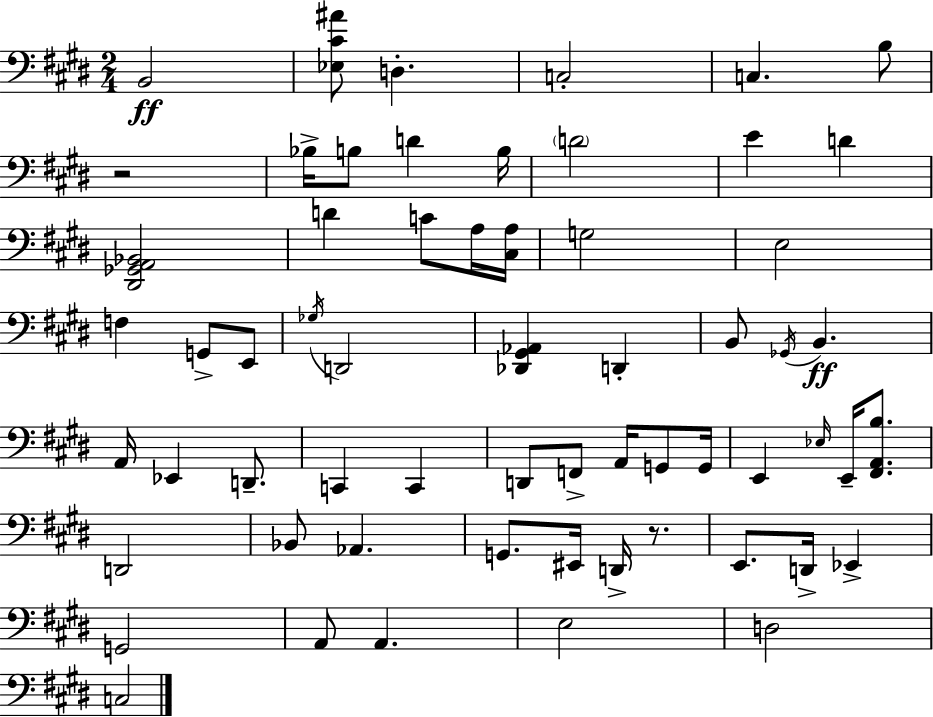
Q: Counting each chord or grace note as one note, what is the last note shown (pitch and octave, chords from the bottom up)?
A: C3